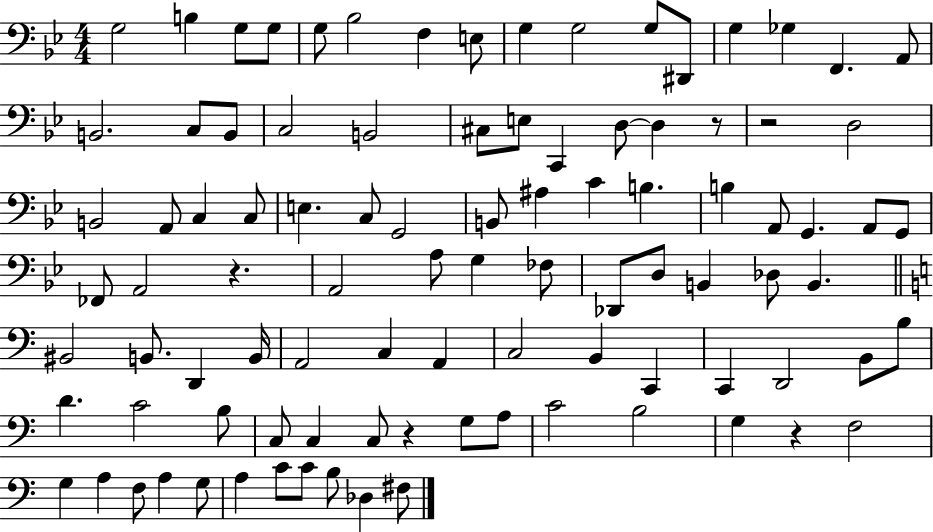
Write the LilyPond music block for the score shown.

{
  \clef bass
  \numericTimeSignature
  \time 4/4
  \key bes \major
  g2 b4 g8 g8 | g8 bes2 f4 e8 | g4 g2 g8 dis,8 | g4 ges4 f,4. a,8 | \break b,2. c8 b,8 | c2 b,2 | cis8 e8 c,4 d8~ d4 r8 | r2 d2 | \break b,2 a,8 c4 c8 | e4. c8 g,2 | b,8 ais4 c'4 b4. | b4 a,8 g,4. a,8 g,8 | \break fes,8 a,2 r4. | a,2 a8 g4 fes8 | des,8 d8 b,4 des8 b,4. | \bar "||" \break \key c \major bis,2 b,8. d,4 b,16 | a,2 c4 a,4 | c2 b,4 c,4 | c,4 d,2 b,8 b8 | \break d'4. c'2 b8 | c8 c4 c8 r4 g8 a8 | c'2 b2 | g4 r4 f2 | \break g4 a4 f8 a4 g8 | a4 c'8 c'8 b8 des4 fis8 | \bar "|."
}